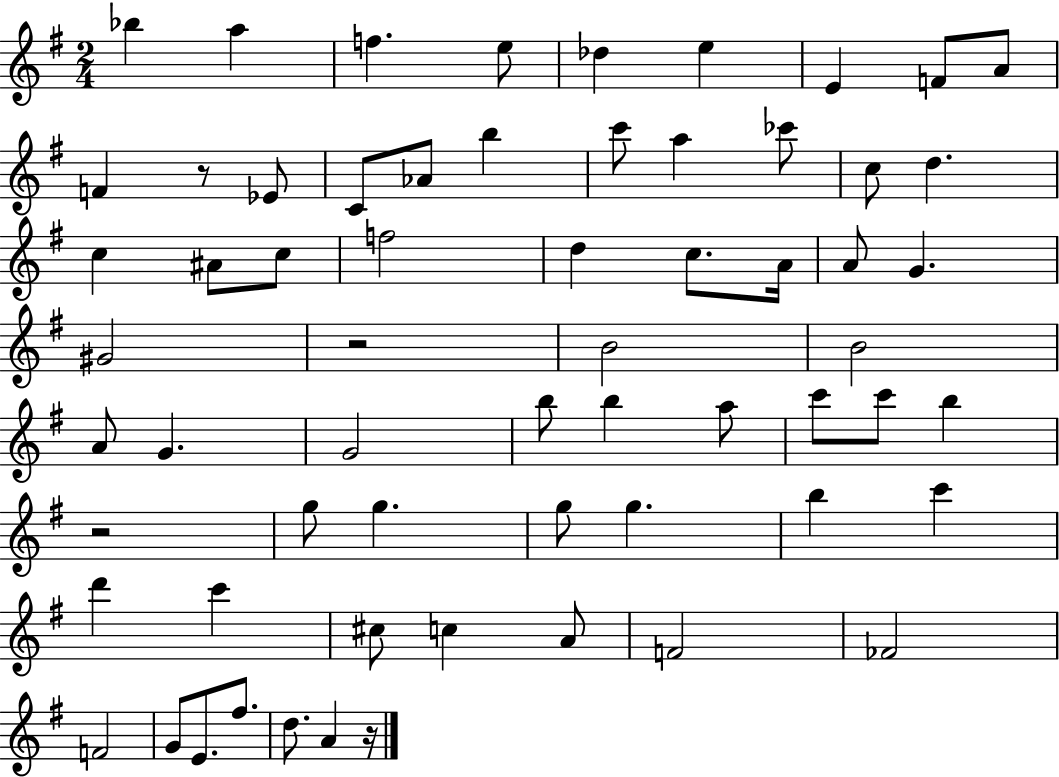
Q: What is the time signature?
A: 2/4